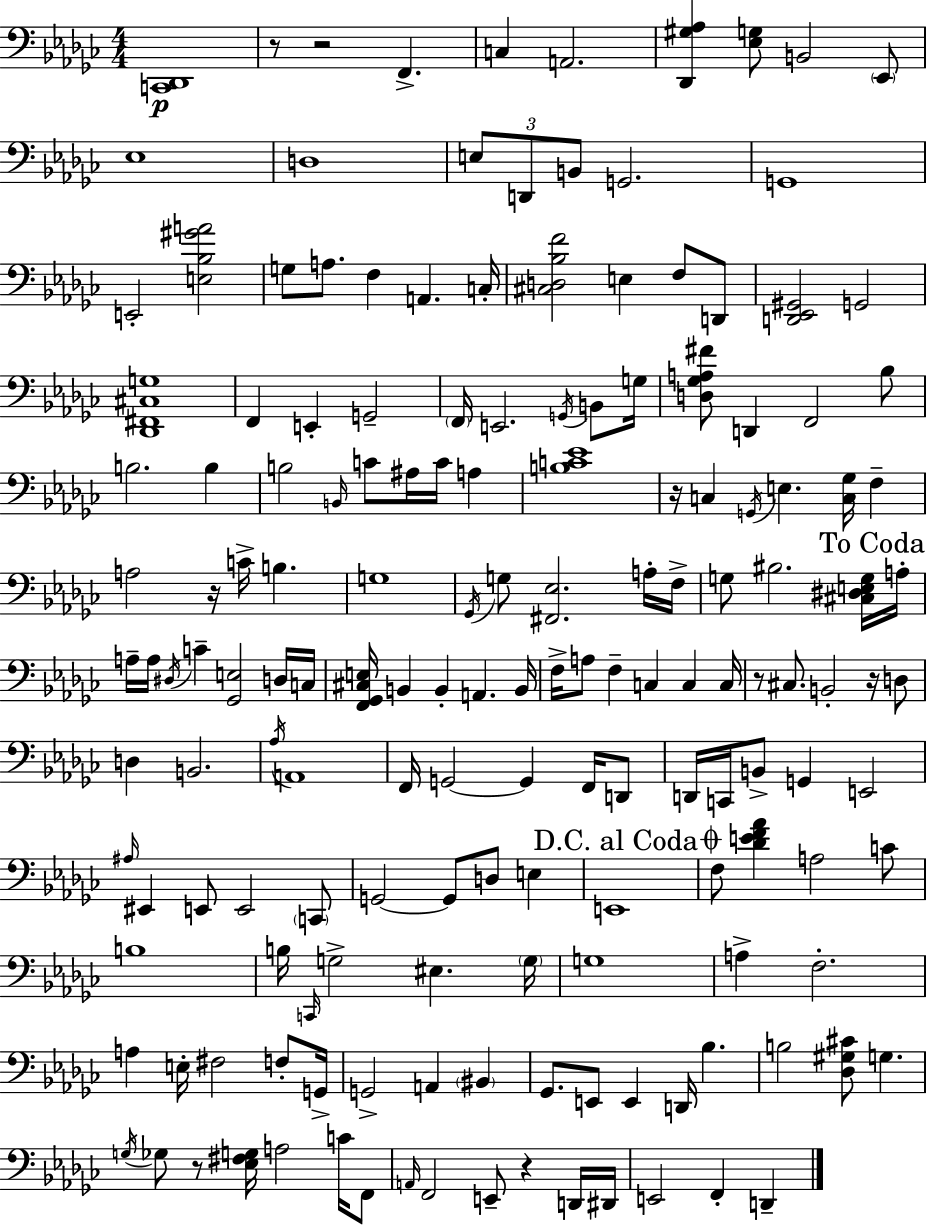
X:1
T:
M:4/4
L:1/8
K:Ebm clef=bass
!p![=C,,D,,]8 | z z4 !accent!F,,3 | =C,2 =A,,6 | [D,,^G,A,]2 [E,=G,] =B,,4 E,, |
E,8 | =D,8 | (3=E, =D,, =B,, =G,,6 | =G,,8 |
.=E,,4 [=E,B,^G=A]4 | =G, =A,3/2 F,2 =A,,3 .=C,/2 | [^C,=D,B,F]4 =E,2 F, =D,, | [=D,,E,,^G,,]4 =G,,4 |
[D,,^F,,^C,=G,]8 | F,,2 .=E,,2 !tenuto!=G,,4 | F,,/2 =E,,6 {/=G,,/2} =B,, =G,/2 | [=D,G,=A,^F] =D,,2 =F,,4 B, |
=B,6 =B,2 | =B,4 {=B,,/2} =C ^A,/2 =C/2 =A,2 | [=B,=CE]8 | z/2 =C,2 {/=G,,/2} =E,3 [=C,_G,]/2 !tenuto!F,2 |
=A,4 z/2 !accent!=C/2 =B,3 | =G,8 | {/G,,/2} =G, [^F,,E,]6 .=A,/2 !accent!=F,/2 | =G, ^B,6 [^C,^D,=E,=G,]/2 .=A,/2 "^To Coda"|
!tenuto!=A,/2 =A,/2 {/^D,/2} !tenuto!=C2 [G,,=E,]4 =D,/2 =C,/2 | [F,,G,,^C,=E,]/2 =B,,2 .=B,,2 =A,,3 =B,,/2 | !accent!F,/2 =A, !tenuto!F,2 =C,2 =C,2 =C,/2 | z ^C,3/2 .=B,,4 z/2 =D, |
=D,2 =B,,6 | {/A,/2} =A,,8 | F,,/2 =G,,4- =G,,2 F,,/2 =D,, | =D,,/2 =C,,/2 !accent!=B,, =G,,2 =E,,4 |
{^A,/2} ^E,,2 =E,, =E,,4 =C,, | =G,,4- =G,, =D, =E,2 | =E,,8 "^D.C. al Coda"| !coda!F, [D=EFA]2 =A,4 =C |
=B,8 | =B,/2 {=C,,/2} !accent!=G,4 ^E,3 =G,/2 | =G,8 | !accent!=A,2 .F,6 |
=A,2 .=E,/2 ^F,4 .=F, !accent!=G,,/2 | !accent!=G,,4 =A,,2 ^B,,2 | G,,3/2 =E,, =E,,2 =D,,/2 B,3 | =B,4 [D,^G,^C] =G,3 |
{/=G,/2} _G, z [E,^F,=G,]/2 =A,4 =C/2 =F,, | {=A,,/2} F,,4 !tenuto!=E,, z2 =D,,/2 ^D,,/2 | =E,,4 .F,,2 !tenuto!=D,,2 |]